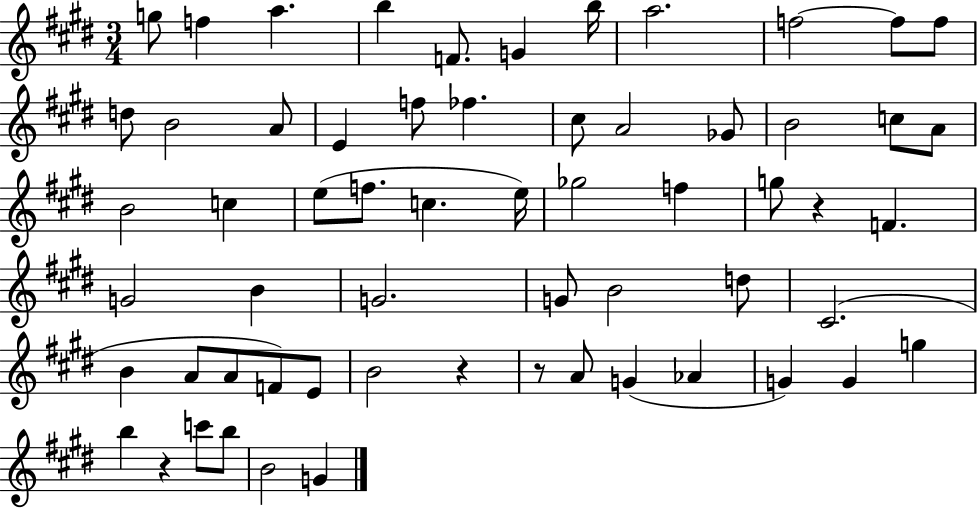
X:1
T:
M:3/4
L:1/8
K:E
=g =f2 a3 | b2 =F3/2 =G2 b/2 | a6 | =f4- =f =f |
=d B4 A | E2 =f _f3 | c A4 _G | B4 =c A |
B4 =c2 | (e =f3/2 =c3 e/2) | _g4 =f2 | =g z2 =F3 |
=G4 B2 | =G6 | =G B4 =d | (C6 |
B2 A A =F) E | B4 z2 | z A (=G2 _A2 | =G2) =G2 =g2 |
b2 z2 =c' b | B4 =G2 |]